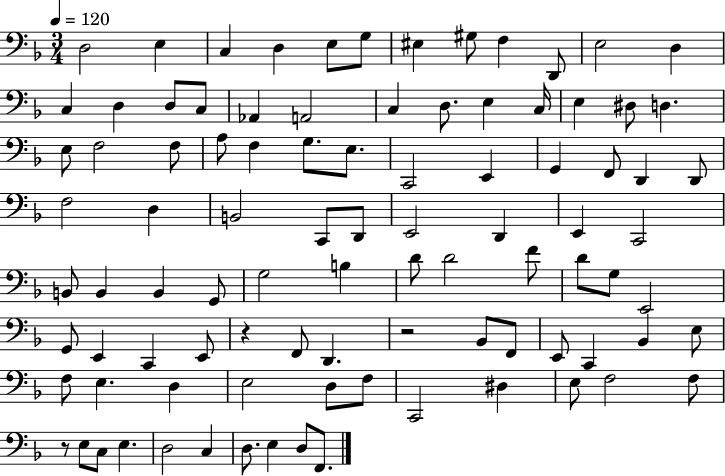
X:1
T:
M:3/4
L:1/8
Q:1/4=120
K:F clef=bass
D,4 E,2 | C,2 D,2 E, G, | ^E,2 ^G, F,2 D,, | E,4 D,2 |
C,2 D,2 D, C, | _A,,2 =A,,4 | C,2 D,3/2 E,2 C,/2 | E,2 ^D, =D,3 |
E, F,4 F, | A, F,2 G,3/2 E,3/2 | C,,4 E,,2 | G,,2 F,, D,,2 D,, |
F,4 D,2 | =B,,4 C,, D,, | E,,4 D,,2 | E,,2 C,,4 |
=B,, =B,,2 =B,,2 G,, | G,4 =B,2 | D D4 F | D G, E,,4 |
G,, E,,2 C,,2 E,, | z2 F,, D,,3 | z4 B,, F,, | E,, C,,2 B,,2 E, |
F, E,3 D,2 | E,4 D, F, | C,,4 ^D,2 | E, F,4 F, |
z E, C, E,3 | D,4 C,2 | D,3/2 E,2 D, F,,3/2 |]